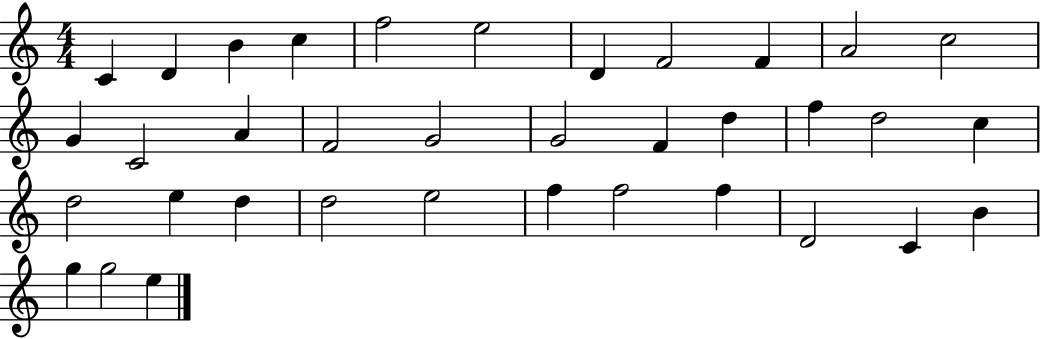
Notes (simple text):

C4/q D4/q B4/q C5/q F5/h E5/h D4/q F4/h F4/q A4/h C5/h G4/q C4/h A4/q F4/h G4/h G4/h F4/q D5/q F5/q D5/h C5/q D5/h E5/q D5/q D5/h E5/h F5/q F5/h F5/q D4/h C4/q B4/q G5/q G5/h E5/q